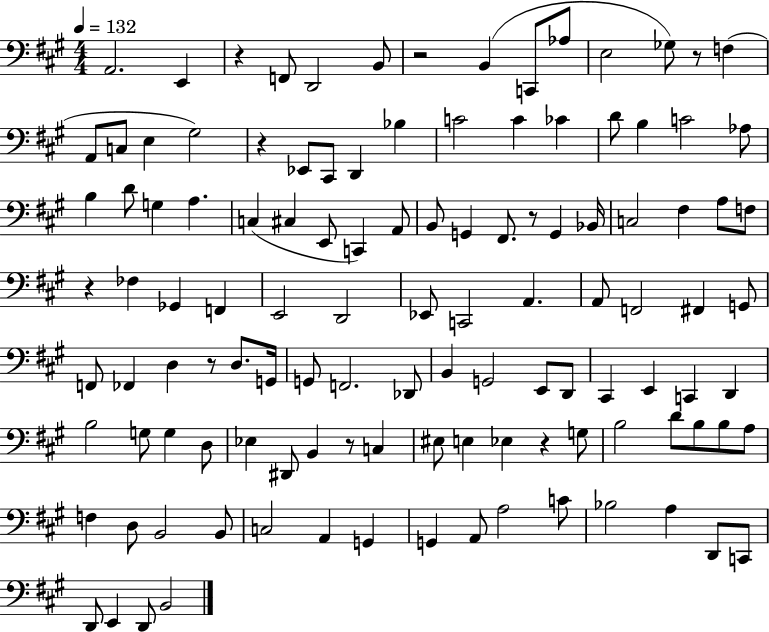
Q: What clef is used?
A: bass